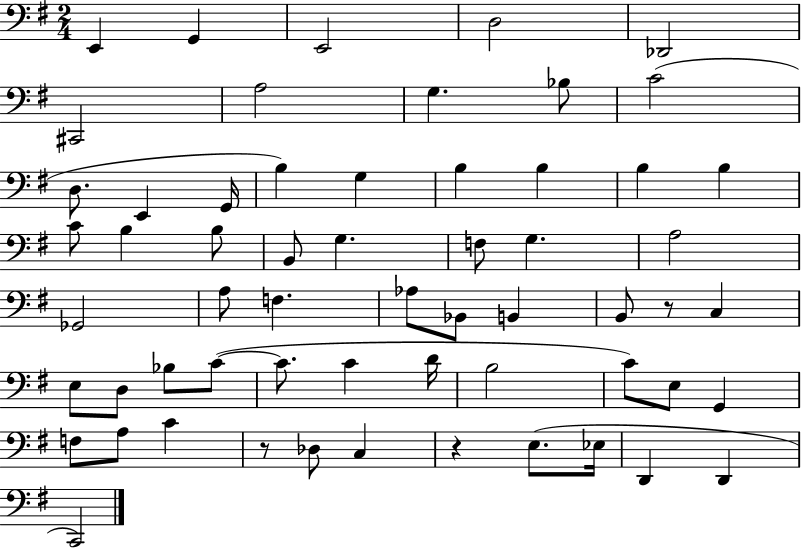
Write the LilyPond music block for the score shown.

{
  \clef bass
  \numericTimeSignature
  \time 2/4
  \key g \major
  e,4 g,4 | e,2 | d2 | des,2 | \break cis,2 | a2 | g4. bes8 | c'2( | \break d8. e,4 g,16 | b4) g4 | b4 b4 | b4 b4 | \break c'8 b4 b8 | b,8 g4. | f8 g4. | a2 | \break ges,2 | a8 f4. | aes8 bes,8 b,4 | b,8 r8 c4 | \break e8 d8 bes8 c'8~( | c'8. c'4 d'16 | b2 | c'8) e8 g,4 | \break f8 a8 c'4 | r8 des8 c4 | r4 e8.( ees16 | d,4 d,4 | \break c,2) | \bar "|."
}